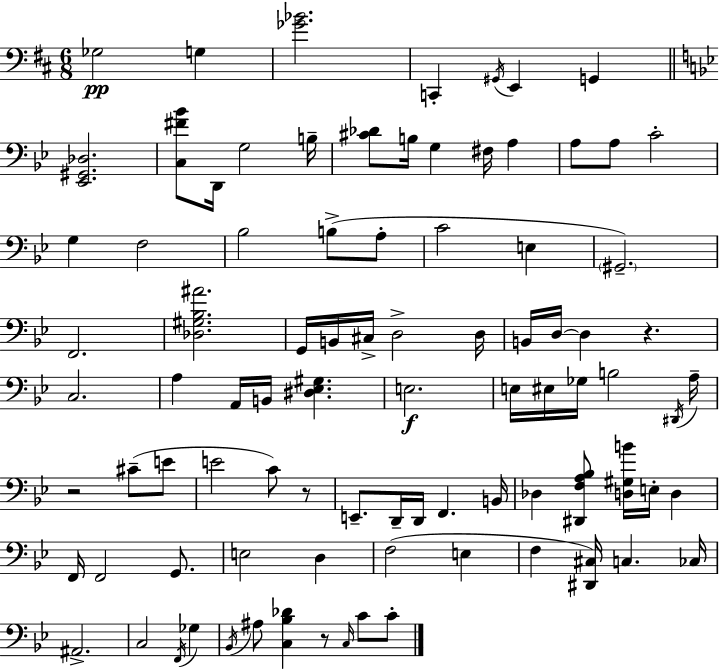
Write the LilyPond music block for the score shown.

{
  \clef bass
  \numericTimeSignature
  \time 6/8
  \key d \major
  ges2\pp g4 | <ges' bes'>2. | c,4-. \acciaccatura { gis,16 } e,4 g,4 | \bar "||" \break \key g \minor <ees, gis, des>2. | <c fis' bes'>8 d,16 g2 b16-- | <cis' des'>8 b16 g4 fis16 a4 | a8 a8 c'2-. | \break g4 f2 | bes2 b8->( a8-. | c'2 e4 | \parenthesize gis,2.--) | \break f,2. | <des gis bes ais'>2. | g,16 b,16 cis16-> d2-> d16 | b,16 d16~ d4 r4. | \break c2. | a4 a,16 b,16 <dis ees gis>4. | e2.\f | e16 eis16 ges16 b2 \acciaccatura { dis,16 } a16-- | \break r2 cis'8--( e'8 | e'2 c'8) r8 | e,8.-- d,16-- d,16 f,4. b,16 | des4 <dis, f a bes>8 <d gis b'>16 e16-. d4 | \break f,16 f,2 g,8. | e2 d4 | f2( e4 | f4 <dis, cis>16) c4. ces16 | \break ais,2.-> | c2 \acciaccatura { f,16 } ges4 | \acciaccatura { bes,16 } ais8 <c bes des'>4 r8 \grace { c16 } c'8 c'8-. | \bar "|."
}